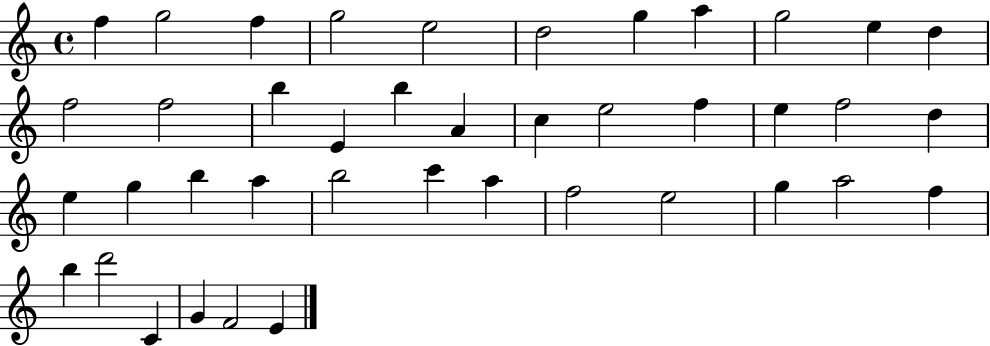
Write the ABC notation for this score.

X:1
T:
M:C
L:1/8
K:C
f2 g4 f2 | g4 e4 | d4 g2 a2 | g4 e2 d2 |
f4 f4 | b2 E2 b2 A2 | c2 e4 f2 | e2 f4 d2 |
e2 g2 b2 a2 | b4 c'2 a2 | f4 e4 | g2 a4 f2 |
b2 d'4 C2 | G2 F4 E2 |]